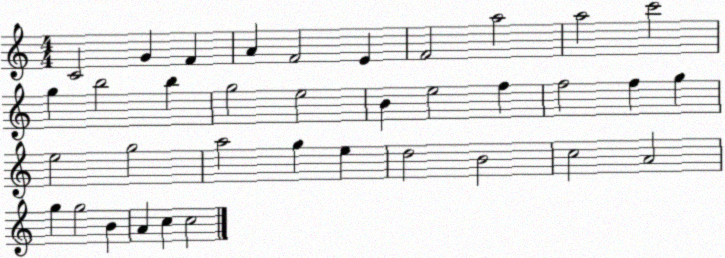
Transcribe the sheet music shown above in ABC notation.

X:1
T:
M:4/4
L:1/8
K:C
C4 G2 F2 | A2 F4 E2 | F4 a4 | a4 c'4 |
g2 b4 b2 | g4 e4 | B2 e4 f2 | f4 f2 g2 |
e4 g4 | a4 g2 e2 | d4 B4 | c4 A4 |
g2 g4 B2 | A2 c2 c4 |]